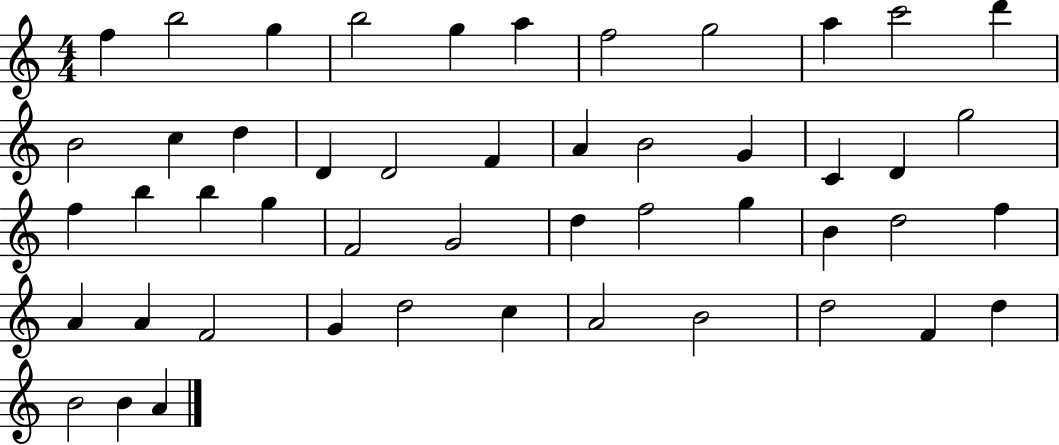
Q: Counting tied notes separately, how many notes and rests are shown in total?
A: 49